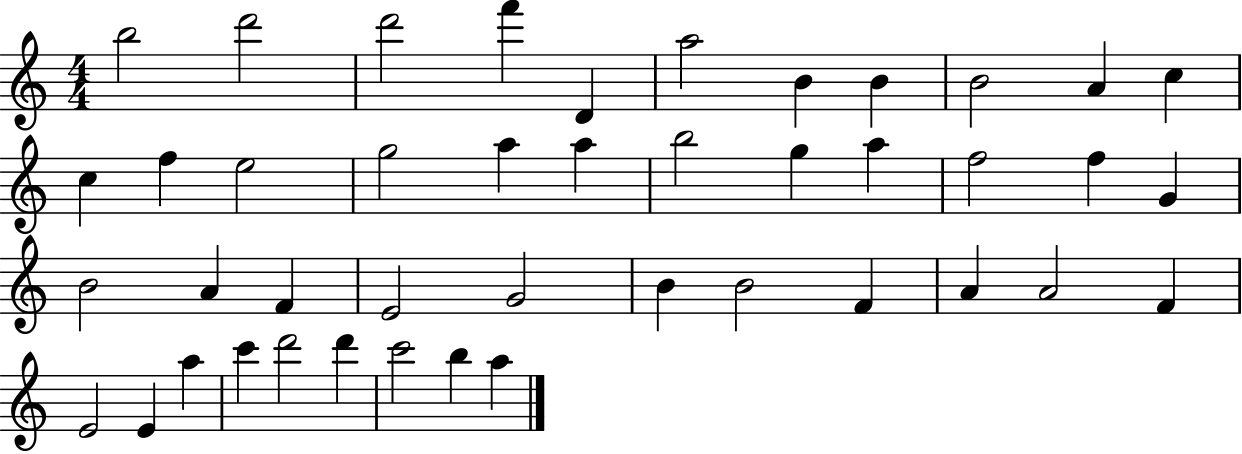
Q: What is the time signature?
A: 4/4